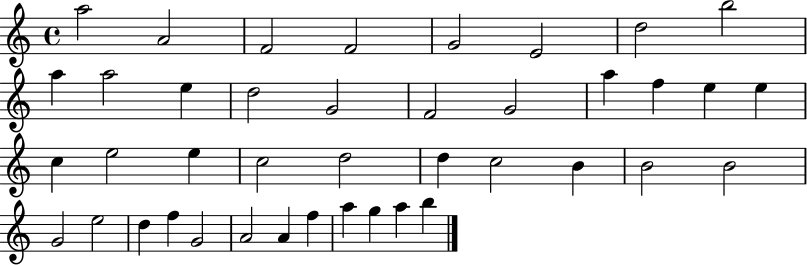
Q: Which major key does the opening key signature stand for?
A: C major